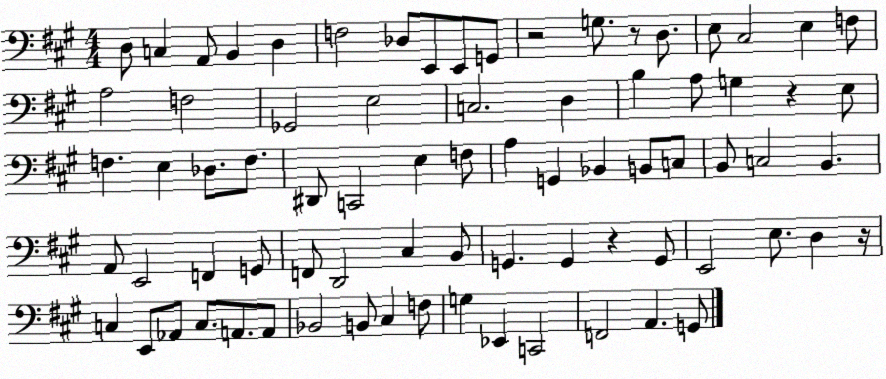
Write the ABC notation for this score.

X:1
T:
M:4/4
L:1/8
K:A clef=bass
D, =C,2 A,, B,,2 D,2 | =F,4 _D, E,, E,, =G,, | z4 =G,3/2 z D,3/2 | E, C,4 E,2 =F, |
A,4 =F,4 | _G,,4 E,4 | =C,6 D,2 | B,2 A, =G,2 z2 E, |
=F,3 E,2 _D,3/2 =F,3/2 | ^D,, =C,,4 E,2 =F, | A,2 =G,,2 _B,,2 =B,, =C, | B,, =C,4 B,,3 |
A,, E,,4 =F,,2 =G,, | =F,, D,,4 C,2 B,, | =G,,3 =G,,2 z2 =G,, | E,,4 E,3/2 D,2 z/2 |
=C,2 E,, _A,, =C,3/2 =A,,3/2 =A,, | _B,,4 =B,, C,2 =F, | =G,2 _E,,2 =C,,4 | =F,,4 A,,3 =G,, |]